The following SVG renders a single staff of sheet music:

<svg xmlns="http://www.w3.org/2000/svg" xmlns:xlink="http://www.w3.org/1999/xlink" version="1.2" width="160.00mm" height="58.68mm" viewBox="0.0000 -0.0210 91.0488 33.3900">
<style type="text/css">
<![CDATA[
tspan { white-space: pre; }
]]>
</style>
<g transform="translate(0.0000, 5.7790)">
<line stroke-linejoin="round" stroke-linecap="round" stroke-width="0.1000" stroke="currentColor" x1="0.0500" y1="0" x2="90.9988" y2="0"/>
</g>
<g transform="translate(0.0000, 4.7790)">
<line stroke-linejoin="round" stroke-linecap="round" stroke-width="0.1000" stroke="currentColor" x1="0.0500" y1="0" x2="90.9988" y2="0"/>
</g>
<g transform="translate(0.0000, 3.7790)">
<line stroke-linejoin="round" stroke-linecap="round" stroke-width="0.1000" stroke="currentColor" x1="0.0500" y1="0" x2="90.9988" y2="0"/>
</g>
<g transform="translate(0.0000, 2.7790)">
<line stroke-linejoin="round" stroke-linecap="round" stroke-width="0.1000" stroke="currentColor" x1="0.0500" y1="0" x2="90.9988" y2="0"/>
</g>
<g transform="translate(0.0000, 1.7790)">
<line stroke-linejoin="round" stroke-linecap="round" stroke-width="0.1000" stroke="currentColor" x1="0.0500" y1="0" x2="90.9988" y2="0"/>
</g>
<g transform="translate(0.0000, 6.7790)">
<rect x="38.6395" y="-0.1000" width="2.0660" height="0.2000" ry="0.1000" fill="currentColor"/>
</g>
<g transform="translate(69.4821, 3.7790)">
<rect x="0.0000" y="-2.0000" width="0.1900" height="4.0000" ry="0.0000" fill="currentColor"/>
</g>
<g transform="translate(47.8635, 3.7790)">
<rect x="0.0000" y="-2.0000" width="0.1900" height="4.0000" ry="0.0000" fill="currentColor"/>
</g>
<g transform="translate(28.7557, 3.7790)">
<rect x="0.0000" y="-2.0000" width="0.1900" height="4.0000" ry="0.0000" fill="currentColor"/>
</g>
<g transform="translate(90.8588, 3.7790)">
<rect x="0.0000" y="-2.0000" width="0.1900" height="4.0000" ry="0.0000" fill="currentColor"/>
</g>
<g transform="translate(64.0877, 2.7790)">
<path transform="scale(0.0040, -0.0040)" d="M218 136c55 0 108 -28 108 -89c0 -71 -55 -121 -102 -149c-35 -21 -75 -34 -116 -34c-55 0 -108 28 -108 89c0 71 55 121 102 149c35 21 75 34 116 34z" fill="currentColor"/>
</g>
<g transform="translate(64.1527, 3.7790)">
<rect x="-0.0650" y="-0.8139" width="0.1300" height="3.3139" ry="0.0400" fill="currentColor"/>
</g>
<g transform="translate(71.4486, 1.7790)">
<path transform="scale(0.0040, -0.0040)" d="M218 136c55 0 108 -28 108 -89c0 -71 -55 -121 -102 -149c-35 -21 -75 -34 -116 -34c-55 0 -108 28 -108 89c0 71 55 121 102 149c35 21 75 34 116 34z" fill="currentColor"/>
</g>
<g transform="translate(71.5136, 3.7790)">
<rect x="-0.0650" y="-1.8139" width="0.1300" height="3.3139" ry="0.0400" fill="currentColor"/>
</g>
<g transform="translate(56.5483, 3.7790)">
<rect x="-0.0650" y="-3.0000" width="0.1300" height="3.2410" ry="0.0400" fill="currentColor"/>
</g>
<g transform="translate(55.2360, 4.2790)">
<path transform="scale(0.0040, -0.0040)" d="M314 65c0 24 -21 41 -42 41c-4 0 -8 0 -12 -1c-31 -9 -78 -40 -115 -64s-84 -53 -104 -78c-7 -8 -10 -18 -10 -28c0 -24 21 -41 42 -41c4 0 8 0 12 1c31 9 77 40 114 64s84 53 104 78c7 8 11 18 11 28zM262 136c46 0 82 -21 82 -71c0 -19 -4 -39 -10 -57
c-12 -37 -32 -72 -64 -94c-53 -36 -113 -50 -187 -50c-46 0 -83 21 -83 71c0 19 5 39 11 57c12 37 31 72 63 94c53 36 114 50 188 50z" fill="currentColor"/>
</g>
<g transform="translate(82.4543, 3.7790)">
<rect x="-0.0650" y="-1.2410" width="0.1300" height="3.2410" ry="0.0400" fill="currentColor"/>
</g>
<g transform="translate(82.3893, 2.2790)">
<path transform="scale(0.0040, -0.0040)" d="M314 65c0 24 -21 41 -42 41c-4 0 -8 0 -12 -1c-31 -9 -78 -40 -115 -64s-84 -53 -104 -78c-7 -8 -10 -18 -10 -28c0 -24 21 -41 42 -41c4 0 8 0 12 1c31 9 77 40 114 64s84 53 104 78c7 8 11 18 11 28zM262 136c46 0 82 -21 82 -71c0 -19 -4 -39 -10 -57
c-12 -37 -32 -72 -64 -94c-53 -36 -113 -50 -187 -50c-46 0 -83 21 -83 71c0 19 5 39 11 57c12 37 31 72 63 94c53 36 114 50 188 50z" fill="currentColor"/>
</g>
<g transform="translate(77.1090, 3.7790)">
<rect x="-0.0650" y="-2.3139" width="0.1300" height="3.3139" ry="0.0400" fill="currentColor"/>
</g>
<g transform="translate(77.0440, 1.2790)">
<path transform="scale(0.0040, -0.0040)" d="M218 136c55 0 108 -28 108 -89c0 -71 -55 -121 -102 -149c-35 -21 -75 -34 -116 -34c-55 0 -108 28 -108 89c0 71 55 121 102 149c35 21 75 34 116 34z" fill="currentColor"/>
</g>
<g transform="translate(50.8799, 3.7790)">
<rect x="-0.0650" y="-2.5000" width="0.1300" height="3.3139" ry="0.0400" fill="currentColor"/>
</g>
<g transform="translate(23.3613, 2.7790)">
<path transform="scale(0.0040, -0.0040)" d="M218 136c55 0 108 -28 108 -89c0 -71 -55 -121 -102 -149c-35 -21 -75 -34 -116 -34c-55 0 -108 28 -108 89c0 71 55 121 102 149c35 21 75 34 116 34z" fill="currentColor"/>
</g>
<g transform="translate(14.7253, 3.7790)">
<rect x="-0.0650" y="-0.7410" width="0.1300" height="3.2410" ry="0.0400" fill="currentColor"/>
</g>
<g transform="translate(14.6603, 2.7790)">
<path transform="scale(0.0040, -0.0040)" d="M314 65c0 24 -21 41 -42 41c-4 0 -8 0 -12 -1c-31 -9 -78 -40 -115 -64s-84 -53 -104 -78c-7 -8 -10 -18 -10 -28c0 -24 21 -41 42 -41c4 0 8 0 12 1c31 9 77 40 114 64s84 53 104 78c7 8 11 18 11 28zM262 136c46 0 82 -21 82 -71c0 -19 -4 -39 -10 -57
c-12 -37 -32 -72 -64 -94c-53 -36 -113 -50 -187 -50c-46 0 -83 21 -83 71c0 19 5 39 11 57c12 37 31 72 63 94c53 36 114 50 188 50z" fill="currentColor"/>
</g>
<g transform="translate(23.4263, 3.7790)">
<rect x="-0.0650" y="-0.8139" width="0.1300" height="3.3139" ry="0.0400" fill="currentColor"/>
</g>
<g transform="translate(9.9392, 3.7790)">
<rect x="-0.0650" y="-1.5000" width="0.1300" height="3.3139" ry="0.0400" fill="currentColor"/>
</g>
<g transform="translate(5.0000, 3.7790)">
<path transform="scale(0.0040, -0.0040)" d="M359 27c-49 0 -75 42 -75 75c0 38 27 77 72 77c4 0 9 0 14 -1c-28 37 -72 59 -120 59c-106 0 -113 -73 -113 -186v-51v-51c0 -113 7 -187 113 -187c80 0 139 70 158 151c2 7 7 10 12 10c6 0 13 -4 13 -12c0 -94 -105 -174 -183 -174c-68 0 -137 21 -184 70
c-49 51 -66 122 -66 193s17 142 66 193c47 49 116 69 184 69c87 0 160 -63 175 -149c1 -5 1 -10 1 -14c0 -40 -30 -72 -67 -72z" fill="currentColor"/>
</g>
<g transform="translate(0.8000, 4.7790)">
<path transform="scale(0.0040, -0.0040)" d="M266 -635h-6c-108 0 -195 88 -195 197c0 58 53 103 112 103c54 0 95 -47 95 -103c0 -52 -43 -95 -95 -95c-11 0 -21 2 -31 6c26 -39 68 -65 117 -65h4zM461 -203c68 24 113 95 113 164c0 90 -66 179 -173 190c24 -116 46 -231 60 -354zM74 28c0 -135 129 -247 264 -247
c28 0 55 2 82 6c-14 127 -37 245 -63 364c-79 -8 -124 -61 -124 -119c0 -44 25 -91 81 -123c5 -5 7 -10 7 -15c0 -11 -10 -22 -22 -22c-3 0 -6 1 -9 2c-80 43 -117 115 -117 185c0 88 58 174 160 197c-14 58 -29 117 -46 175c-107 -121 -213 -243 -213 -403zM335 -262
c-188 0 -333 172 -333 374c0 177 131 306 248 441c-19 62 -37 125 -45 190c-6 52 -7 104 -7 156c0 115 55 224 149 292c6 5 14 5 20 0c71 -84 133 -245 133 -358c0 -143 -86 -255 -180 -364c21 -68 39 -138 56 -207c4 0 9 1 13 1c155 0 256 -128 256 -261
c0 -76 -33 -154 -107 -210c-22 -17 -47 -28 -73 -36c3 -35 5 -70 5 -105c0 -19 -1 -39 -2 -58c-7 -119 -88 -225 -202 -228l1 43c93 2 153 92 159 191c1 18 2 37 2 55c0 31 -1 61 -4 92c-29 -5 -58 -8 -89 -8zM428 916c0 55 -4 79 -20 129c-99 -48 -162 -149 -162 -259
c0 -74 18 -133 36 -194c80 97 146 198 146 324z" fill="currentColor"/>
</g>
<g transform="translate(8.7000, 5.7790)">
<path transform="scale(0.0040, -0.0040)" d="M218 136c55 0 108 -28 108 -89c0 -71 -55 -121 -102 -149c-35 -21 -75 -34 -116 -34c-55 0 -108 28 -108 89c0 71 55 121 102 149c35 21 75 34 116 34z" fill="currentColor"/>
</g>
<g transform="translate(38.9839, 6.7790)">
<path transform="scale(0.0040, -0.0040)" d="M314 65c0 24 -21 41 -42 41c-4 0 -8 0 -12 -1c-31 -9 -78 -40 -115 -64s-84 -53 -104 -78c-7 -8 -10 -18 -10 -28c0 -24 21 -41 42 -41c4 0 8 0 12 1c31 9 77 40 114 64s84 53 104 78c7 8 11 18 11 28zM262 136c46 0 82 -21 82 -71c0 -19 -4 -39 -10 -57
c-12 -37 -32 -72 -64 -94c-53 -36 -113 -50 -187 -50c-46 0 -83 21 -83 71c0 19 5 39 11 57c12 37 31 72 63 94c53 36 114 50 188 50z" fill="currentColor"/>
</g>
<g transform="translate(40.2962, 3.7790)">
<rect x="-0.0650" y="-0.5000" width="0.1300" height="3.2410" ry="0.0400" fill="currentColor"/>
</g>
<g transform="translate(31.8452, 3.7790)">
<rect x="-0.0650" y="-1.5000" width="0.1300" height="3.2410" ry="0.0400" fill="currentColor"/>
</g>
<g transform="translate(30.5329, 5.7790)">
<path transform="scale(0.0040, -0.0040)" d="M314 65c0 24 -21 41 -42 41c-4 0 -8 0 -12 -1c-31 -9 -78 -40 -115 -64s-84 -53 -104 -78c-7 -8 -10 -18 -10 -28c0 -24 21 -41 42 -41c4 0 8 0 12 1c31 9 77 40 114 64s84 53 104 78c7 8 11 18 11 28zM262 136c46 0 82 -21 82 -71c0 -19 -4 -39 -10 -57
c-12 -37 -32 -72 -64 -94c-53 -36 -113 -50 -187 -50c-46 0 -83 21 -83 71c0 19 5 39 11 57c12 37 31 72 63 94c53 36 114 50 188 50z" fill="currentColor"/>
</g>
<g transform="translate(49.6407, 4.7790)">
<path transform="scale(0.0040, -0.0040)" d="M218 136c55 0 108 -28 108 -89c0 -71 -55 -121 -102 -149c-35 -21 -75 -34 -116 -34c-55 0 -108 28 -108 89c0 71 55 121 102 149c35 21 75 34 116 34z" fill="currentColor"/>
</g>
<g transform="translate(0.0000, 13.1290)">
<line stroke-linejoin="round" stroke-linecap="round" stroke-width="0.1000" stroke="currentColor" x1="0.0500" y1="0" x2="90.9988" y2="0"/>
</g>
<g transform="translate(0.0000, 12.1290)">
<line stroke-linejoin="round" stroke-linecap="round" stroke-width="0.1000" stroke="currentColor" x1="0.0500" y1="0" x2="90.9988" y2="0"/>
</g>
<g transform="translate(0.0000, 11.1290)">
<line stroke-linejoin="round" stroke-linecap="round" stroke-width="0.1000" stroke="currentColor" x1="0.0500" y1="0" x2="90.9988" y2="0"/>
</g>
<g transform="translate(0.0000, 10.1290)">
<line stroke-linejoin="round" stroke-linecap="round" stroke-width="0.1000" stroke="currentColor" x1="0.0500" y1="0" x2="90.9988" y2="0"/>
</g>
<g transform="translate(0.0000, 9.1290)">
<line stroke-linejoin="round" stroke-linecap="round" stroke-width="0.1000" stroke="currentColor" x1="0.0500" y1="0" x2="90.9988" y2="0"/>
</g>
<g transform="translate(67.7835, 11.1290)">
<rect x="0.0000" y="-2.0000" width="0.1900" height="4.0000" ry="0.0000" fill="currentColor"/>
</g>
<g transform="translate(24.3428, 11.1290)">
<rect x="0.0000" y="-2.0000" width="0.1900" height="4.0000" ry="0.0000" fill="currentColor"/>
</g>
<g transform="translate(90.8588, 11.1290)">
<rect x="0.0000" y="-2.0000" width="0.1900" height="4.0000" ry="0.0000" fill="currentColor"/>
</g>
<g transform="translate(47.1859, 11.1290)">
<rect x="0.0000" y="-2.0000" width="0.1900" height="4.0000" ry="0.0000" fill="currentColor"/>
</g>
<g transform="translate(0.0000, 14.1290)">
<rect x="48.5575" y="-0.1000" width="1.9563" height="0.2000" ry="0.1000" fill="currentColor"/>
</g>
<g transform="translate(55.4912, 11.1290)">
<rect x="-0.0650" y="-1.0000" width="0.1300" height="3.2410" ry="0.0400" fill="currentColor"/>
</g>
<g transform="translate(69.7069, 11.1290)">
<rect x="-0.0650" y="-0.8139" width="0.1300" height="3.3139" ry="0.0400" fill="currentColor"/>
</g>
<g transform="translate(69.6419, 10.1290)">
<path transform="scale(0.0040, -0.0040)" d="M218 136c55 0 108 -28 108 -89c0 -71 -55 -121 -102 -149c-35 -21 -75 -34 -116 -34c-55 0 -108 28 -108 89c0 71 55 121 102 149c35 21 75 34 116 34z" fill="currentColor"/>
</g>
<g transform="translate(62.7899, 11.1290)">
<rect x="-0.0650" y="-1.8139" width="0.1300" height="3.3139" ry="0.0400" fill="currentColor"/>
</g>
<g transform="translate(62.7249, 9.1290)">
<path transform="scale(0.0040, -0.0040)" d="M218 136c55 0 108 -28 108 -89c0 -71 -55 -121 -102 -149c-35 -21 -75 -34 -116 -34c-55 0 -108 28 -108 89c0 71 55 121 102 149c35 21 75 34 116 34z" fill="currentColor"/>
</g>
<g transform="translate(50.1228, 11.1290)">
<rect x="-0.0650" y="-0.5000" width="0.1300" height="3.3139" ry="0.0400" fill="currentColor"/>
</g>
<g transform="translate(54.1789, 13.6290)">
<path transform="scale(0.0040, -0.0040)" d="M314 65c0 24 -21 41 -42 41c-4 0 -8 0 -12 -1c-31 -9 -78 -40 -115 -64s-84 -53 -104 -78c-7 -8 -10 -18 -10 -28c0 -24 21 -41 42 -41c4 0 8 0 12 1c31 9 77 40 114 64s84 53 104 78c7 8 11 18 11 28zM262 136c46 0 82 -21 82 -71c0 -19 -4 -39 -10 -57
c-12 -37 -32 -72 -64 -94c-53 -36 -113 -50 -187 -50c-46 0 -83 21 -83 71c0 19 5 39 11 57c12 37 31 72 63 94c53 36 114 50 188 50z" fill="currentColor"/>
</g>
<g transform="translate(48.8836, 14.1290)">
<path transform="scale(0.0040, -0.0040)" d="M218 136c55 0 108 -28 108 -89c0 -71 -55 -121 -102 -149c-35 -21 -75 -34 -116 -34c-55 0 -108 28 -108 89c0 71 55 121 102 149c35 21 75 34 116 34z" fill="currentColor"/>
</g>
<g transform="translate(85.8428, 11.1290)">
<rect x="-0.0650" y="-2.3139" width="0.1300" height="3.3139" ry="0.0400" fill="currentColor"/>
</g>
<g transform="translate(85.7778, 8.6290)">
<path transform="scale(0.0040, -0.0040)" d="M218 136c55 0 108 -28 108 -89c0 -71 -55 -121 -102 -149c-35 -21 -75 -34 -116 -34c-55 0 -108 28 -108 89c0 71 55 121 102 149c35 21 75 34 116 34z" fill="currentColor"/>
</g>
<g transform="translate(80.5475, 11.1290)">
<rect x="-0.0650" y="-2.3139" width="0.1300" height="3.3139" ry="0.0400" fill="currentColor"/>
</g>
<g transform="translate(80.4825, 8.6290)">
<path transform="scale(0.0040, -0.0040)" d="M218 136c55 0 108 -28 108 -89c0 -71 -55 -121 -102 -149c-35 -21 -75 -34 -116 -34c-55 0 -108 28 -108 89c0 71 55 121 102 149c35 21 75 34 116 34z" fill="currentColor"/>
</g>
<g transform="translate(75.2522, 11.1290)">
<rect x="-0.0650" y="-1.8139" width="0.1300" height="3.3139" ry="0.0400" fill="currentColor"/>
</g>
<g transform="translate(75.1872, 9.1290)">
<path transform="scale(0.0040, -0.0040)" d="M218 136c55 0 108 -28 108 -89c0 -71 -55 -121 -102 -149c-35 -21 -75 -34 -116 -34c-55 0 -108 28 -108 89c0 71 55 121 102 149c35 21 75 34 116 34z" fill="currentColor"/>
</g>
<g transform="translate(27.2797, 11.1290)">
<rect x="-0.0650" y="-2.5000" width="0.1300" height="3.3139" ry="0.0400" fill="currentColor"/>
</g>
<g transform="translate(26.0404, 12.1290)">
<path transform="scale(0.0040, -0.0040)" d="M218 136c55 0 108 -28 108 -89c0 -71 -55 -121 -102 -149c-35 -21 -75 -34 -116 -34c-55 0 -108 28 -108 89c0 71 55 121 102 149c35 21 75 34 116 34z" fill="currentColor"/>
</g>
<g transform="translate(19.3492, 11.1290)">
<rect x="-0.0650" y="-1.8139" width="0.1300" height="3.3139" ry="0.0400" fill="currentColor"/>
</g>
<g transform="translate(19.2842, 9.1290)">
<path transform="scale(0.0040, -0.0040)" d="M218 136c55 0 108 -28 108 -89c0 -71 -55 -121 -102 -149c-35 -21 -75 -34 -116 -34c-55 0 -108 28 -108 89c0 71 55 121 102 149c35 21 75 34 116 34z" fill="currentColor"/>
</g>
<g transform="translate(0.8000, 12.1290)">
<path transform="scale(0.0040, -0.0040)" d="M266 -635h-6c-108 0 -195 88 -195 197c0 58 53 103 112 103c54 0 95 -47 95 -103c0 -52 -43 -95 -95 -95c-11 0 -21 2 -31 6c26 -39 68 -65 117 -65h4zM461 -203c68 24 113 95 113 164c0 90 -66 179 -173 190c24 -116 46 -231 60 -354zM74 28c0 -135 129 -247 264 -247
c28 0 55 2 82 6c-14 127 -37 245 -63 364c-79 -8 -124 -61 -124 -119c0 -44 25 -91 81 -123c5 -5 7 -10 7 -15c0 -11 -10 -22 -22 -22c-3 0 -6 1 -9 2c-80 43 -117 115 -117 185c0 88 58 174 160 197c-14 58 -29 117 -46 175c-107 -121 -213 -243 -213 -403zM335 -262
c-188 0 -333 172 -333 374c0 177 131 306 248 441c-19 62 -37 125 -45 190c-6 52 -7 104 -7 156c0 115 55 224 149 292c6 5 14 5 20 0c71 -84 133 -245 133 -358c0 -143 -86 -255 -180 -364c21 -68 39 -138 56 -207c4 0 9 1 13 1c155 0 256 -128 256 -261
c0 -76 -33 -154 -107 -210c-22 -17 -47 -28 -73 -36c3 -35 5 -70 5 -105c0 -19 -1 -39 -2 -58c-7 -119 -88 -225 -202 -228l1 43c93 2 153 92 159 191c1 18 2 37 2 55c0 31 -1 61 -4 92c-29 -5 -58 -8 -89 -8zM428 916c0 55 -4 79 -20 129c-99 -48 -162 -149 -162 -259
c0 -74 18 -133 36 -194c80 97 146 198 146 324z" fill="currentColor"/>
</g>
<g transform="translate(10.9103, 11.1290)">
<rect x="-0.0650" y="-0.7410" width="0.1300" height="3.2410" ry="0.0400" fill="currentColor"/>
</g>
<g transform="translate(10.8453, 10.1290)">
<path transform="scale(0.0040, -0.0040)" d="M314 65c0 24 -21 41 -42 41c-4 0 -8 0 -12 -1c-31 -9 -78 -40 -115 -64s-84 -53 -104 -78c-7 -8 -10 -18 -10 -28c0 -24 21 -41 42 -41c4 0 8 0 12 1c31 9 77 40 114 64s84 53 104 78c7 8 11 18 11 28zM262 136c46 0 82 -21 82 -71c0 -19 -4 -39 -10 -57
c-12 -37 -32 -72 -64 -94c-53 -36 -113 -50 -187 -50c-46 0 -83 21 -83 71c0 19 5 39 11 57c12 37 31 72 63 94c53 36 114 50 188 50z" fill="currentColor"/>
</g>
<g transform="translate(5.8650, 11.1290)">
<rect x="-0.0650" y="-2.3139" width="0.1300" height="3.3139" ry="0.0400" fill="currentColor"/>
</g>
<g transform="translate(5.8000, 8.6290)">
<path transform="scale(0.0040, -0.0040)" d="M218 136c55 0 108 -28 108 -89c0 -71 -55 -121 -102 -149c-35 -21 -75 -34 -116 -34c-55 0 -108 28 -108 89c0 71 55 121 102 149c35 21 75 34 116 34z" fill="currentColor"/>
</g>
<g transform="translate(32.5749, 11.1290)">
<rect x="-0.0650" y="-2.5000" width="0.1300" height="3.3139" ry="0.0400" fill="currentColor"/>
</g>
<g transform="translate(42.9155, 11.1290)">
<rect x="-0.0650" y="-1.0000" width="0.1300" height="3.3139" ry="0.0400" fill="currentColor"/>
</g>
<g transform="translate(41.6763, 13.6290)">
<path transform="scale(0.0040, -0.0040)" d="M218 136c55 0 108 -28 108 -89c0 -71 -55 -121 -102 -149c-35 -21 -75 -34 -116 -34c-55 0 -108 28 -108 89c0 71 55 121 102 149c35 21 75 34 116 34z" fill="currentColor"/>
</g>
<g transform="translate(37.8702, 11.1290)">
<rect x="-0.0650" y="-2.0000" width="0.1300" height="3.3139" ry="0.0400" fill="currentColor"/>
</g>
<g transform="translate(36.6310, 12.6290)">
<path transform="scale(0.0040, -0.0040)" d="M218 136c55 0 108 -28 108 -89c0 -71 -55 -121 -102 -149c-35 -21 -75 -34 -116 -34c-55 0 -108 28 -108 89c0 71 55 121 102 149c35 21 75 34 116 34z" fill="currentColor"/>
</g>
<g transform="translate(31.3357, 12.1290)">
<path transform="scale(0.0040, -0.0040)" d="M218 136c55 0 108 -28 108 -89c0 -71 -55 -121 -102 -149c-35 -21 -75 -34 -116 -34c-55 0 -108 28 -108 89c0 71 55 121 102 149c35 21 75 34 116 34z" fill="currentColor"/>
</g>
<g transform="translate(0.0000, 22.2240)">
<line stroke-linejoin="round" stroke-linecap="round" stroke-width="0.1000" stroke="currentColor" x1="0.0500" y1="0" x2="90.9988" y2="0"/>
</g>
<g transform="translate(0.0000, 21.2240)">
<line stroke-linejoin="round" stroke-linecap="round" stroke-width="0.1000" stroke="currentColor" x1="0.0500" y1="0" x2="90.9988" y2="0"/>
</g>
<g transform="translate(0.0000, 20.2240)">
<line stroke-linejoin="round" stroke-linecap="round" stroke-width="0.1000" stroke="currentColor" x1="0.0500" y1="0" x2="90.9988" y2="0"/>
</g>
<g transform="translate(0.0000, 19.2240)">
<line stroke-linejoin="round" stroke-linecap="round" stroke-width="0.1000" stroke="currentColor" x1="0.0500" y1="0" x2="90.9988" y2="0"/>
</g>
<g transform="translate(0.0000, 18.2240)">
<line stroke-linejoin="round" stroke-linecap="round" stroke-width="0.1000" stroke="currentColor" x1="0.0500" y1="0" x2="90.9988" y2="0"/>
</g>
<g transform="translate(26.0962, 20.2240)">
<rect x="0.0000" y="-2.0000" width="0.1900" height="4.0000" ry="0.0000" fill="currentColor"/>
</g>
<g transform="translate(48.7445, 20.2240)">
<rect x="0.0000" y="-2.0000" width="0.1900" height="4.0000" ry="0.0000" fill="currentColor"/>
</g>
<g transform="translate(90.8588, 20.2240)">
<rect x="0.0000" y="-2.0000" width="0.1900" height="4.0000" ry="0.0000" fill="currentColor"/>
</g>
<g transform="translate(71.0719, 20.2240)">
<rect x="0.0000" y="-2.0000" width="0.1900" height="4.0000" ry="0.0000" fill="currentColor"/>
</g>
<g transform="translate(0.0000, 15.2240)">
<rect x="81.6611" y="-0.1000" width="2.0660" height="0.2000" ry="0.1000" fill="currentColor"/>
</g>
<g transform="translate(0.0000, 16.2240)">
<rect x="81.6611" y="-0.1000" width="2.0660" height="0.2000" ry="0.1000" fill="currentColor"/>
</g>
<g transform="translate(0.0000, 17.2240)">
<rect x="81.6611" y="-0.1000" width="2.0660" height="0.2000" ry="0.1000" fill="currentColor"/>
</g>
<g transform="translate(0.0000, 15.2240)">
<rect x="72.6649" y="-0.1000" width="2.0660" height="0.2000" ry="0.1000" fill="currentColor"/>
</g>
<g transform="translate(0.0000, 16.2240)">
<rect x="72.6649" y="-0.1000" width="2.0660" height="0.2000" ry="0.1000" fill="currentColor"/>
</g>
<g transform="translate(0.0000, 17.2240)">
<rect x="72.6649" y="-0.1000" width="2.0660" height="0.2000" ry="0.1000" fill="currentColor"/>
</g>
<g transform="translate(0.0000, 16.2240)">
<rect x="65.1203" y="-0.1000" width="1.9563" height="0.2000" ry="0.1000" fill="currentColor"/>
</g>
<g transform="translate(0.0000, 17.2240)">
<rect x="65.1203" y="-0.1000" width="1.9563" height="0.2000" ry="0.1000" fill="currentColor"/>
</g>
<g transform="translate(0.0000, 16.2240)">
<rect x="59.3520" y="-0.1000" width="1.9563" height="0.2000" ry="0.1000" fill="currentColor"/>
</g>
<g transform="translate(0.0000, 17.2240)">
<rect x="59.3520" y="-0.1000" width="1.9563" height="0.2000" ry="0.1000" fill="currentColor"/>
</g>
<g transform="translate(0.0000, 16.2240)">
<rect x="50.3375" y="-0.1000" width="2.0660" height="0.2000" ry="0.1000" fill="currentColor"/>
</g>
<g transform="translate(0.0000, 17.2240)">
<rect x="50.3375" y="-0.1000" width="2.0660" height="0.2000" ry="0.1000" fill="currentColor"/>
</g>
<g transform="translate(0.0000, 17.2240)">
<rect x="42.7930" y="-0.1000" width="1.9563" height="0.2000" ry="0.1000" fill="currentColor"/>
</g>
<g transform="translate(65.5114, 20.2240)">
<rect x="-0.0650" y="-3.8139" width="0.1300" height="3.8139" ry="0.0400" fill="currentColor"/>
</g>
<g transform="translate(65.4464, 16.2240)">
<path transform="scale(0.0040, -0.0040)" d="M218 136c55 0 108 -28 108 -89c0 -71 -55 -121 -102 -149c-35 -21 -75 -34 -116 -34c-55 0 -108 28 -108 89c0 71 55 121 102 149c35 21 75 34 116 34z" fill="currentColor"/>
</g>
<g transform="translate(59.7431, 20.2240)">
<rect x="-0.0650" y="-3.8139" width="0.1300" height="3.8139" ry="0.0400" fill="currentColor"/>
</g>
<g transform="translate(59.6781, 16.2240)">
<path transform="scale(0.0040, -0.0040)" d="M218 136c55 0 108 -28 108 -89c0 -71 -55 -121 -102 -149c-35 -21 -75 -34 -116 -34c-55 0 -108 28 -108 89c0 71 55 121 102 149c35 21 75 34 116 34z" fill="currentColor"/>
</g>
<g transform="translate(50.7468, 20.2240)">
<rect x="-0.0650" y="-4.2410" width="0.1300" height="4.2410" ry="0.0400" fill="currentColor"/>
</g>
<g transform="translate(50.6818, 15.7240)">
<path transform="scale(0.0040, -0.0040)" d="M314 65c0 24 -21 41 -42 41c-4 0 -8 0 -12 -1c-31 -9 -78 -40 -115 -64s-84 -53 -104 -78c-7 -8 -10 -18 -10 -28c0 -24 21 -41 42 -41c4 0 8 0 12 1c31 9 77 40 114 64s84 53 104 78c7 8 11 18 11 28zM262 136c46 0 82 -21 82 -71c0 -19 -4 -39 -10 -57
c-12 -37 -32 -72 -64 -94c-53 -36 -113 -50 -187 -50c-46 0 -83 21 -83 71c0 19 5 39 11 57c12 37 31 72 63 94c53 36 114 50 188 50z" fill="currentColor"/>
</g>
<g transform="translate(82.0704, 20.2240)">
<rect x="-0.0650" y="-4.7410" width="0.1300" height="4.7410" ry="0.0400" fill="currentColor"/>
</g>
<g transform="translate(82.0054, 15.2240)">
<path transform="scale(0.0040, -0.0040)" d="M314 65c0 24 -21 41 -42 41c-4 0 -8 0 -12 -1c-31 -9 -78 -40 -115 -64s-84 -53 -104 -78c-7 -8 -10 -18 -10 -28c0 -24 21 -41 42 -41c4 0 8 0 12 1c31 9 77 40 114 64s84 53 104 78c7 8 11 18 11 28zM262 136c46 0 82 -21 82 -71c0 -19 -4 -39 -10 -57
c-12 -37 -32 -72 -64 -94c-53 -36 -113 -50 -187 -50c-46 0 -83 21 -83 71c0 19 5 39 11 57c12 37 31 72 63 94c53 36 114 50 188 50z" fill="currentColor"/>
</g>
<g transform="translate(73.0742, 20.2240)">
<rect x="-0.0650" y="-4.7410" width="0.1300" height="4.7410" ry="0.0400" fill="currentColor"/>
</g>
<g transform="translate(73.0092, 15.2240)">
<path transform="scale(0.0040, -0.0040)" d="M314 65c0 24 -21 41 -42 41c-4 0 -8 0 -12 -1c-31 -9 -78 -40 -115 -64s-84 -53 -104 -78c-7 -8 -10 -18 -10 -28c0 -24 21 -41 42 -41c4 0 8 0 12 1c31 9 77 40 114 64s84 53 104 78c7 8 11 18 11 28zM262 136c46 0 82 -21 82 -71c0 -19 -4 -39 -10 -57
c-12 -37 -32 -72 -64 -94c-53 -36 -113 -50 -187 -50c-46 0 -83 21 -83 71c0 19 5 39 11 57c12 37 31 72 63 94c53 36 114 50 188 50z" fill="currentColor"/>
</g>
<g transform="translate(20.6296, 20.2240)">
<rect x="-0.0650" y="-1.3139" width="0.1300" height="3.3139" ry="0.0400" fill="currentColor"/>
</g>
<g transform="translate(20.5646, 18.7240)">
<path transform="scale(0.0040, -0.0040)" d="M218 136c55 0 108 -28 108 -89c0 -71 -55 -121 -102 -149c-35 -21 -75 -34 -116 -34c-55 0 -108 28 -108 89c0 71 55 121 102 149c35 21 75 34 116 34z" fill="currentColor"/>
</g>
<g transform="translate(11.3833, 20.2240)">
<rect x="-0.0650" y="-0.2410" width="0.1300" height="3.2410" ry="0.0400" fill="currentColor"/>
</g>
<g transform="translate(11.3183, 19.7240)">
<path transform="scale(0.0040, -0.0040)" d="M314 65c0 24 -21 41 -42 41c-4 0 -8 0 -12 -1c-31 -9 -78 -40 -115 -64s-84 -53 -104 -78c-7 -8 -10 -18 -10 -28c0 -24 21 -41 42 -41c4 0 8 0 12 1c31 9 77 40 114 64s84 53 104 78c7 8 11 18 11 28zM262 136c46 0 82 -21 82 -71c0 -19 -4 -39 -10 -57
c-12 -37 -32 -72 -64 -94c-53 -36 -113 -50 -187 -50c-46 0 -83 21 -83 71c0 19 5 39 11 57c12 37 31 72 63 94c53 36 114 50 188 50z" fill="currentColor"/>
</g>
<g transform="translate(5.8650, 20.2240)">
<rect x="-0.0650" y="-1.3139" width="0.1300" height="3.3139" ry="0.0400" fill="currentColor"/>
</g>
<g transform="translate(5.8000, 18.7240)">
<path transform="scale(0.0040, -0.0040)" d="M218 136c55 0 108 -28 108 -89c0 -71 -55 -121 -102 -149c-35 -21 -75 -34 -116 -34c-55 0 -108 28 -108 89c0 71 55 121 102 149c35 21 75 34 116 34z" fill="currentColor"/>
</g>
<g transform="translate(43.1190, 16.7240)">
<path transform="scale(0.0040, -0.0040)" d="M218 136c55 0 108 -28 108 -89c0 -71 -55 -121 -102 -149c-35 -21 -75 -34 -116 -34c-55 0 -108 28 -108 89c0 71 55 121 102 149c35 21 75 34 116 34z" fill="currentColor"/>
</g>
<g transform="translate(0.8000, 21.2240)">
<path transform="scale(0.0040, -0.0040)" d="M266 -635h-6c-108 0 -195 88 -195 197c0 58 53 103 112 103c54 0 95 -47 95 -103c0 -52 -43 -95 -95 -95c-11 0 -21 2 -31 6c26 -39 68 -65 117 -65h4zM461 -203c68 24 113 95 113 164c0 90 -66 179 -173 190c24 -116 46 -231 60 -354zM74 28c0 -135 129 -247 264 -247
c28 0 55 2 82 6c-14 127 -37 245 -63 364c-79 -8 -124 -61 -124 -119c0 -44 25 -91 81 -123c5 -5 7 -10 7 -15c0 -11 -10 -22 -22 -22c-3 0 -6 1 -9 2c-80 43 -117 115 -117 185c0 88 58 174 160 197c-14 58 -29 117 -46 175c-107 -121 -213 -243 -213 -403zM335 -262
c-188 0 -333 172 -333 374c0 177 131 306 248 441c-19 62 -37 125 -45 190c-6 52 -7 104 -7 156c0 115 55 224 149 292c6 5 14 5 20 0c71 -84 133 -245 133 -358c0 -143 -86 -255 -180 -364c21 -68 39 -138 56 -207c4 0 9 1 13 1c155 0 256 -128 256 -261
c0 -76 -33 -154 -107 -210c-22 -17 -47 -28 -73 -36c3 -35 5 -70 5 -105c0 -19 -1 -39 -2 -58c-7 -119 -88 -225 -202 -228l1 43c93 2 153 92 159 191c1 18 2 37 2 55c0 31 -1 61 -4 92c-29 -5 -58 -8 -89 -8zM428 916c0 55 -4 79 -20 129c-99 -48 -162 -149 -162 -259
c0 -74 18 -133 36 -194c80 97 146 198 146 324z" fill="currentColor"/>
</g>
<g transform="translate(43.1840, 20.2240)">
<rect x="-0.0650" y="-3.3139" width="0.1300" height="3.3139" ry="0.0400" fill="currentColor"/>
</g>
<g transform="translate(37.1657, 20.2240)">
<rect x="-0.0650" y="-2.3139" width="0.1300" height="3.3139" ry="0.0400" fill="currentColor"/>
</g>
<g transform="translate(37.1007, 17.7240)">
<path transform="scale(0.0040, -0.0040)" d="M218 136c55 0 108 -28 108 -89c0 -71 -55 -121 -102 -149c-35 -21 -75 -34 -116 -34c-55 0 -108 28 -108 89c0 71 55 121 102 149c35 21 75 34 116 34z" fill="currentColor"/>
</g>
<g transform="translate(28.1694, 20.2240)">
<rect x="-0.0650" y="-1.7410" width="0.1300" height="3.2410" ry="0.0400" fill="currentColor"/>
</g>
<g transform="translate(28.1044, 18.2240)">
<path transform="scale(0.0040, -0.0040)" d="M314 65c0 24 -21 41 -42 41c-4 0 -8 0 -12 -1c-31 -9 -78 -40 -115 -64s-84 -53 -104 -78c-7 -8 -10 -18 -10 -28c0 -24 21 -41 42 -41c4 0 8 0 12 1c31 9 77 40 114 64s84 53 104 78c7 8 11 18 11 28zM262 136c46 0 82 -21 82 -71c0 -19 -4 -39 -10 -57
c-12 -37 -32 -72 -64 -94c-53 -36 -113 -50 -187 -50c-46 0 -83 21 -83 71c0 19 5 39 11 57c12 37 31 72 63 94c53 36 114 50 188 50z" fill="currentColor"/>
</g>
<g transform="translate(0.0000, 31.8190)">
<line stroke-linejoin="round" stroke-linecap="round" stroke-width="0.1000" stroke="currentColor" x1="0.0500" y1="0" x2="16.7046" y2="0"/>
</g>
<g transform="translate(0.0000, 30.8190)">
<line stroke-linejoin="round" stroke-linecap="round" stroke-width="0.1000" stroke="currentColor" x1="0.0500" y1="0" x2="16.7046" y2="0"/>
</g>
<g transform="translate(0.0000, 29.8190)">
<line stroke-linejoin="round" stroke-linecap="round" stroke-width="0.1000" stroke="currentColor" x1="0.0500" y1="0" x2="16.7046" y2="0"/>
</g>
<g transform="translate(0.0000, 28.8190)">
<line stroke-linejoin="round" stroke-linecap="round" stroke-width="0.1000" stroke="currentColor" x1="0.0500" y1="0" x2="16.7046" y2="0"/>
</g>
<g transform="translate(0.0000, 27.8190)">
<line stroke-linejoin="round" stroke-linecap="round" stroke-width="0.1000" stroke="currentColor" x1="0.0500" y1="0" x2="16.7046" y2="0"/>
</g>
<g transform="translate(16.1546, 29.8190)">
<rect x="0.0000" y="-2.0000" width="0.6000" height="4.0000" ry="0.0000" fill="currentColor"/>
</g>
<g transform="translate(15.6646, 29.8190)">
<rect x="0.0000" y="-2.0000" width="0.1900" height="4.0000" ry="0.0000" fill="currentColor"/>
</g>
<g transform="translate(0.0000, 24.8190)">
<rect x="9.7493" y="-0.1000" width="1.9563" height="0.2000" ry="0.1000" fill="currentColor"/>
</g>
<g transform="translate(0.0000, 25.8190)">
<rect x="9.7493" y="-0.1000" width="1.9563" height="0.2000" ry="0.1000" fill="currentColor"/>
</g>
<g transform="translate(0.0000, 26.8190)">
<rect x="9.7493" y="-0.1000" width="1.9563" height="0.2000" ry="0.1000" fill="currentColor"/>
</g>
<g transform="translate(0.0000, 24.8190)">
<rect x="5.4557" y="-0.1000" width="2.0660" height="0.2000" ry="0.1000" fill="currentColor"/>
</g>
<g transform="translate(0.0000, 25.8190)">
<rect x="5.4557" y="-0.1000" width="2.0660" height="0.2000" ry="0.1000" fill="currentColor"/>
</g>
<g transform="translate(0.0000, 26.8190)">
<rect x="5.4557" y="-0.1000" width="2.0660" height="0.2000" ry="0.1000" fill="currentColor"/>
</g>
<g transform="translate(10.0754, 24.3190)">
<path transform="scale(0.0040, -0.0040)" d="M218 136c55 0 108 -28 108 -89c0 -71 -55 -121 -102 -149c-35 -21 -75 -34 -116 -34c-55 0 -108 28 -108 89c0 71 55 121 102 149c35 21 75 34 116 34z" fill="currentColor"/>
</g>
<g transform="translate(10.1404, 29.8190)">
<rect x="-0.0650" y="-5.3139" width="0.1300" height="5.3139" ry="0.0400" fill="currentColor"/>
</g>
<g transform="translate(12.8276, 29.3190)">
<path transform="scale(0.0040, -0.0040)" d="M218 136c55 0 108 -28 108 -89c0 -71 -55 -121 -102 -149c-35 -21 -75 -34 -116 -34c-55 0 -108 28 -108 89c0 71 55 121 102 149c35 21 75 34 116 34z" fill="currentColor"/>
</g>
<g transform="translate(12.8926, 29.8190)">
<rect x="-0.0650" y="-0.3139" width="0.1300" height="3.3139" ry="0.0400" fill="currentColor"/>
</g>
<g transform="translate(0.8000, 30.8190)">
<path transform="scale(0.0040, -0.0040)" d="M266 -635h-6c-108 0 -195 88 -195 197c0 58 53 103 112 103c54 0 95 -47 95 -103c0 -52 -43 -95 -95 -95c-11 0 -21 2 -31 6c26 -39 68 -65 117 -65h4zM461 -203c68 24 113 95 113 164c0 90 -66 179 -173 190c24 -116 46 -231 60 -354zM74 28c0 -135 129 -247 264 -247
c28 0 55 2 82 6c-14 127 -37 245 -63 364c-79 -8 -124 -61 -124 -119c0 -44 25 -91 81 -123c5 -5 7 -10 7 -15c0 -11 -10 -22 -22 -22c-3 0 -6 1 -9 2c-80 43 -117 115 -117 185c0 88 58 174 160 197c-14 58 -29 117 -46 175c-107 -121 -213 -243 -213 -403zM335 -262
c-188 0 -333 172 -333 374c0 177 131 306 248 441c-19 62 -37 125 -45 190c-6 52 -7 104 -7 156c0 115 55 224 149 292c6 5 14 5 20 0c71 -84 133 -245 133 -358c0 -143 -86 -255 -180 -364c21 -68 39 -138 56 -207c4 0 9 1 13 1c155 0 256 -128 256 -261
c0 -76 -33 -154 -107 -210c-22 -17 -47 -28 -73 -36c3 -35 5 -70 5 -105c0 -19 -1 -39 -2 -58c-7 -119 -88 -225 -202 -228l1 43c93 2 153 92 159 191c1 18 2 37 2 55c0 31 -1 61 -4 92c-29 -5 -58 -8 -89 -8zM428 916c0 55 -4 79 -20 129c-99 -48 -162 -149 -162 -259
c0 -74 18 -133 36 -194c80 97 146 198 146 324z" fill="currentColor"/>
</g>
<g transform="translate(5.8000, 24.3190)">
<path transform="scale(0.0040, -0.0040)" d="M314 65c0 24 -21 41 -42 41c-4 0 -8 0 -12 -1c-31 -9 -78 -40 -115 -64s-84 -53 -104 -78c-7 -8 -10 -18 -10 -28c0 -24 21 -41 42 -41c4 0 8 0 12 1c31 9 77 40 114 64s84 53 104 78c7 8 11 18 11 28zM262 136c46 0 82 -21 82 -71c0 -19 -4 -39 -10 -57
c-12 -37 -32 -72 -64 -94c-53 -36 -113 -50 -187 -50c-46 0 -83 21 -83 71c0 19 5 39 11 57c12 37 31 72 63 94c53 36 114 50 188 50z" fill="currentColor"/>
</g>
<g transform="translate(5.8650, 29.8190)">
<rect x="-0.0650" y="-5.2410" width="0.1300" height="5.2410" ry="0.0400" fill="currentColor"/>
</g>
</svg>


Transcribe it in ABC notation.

X:1
T:
M:C
L:1/8
K:C
E2 d4 d2 | E4 C4 | G2 A4 d2 | f2 g2 e4 |
g2 d4 f2 | G2 G2 F2 D2 | C2 D4 f2 | d2 f2 g2 g2 |
e2 c4 e2 | f4 g2 b2 | d'4 c'2 c'2 | e'4 e'4 |
f'4 f'2 c2 |]